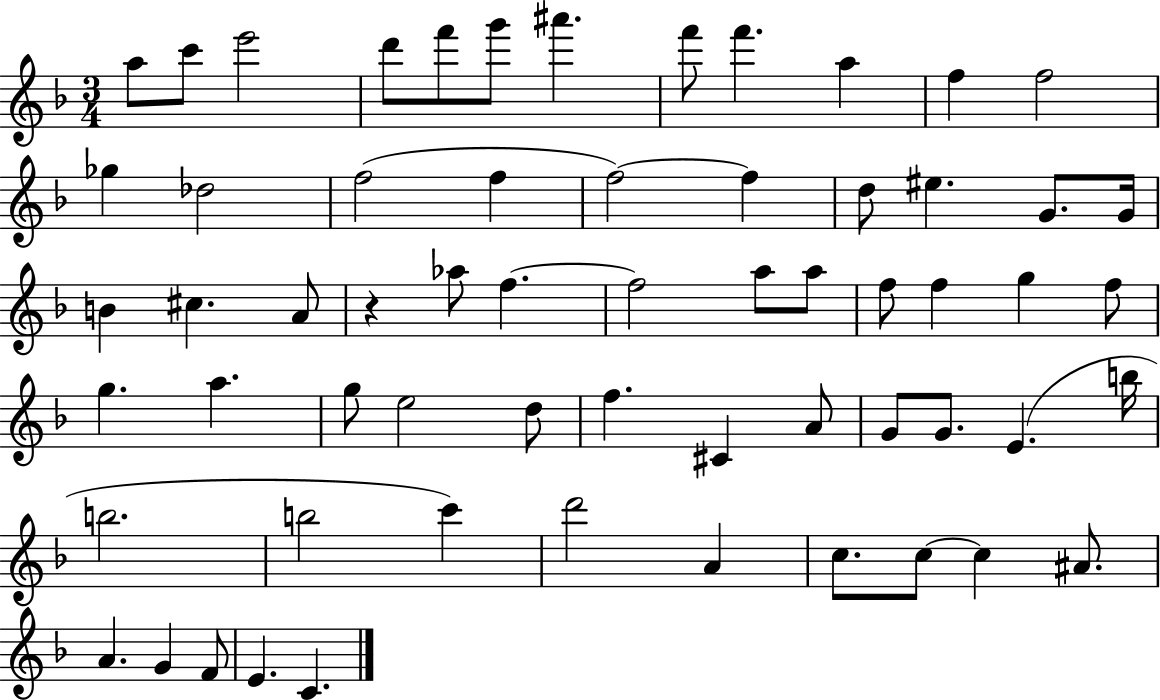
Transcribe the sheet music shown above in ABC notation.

X:1
T:
M:3/4
L:1/8
K:F
a c' e'4 | d' f' g' ^a'3 | f' f'3 a2 | f2 f4 |
_g2 _d4 | (f4 f2 | f4-) f2 | d ^e3 G3/2 G/2 |
=B2 ^c3 A | z2 _a f3- | f4 a a | f f2 g2 f |
g3 a3 | g e4 d | f3 ^C2 A | G G3/2 (E3 =b/2 |
=b6 | =b4 c'2) | d'4 A2 | c3/2 c- c2 ^A3/2 |
A3 G2 F | E3 C3 |]